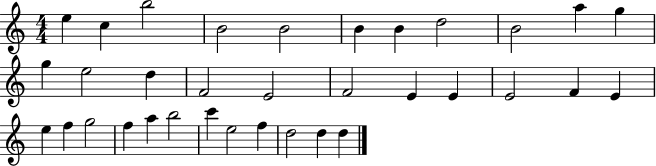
{
  \clef treble
  \numericTimeSignature
  \time 4/4
  \key c \major
  e''4 c''4 b''2 | b'2 b'2 | b'4 b'4 d''2 | b'2 a''4 g''4 | \break g''4 e''2 d''4 | f'2 e'2 | f'2 e'4 e'4 | e'2 f'4 e'4 | \break e''4 f''4 g''2 | f''4 a''4 b''2 | c'''4 e''2 f''4 | d''2 d''4 d''4 | \break \bar "|."
}